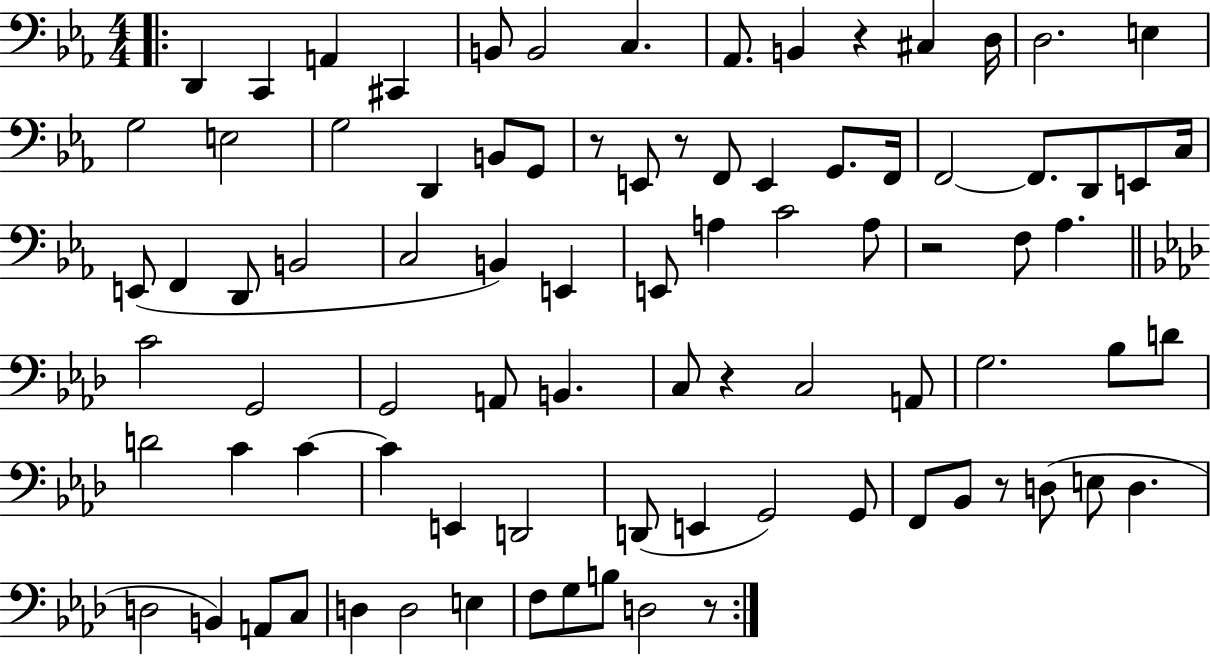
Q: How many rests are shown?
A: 7